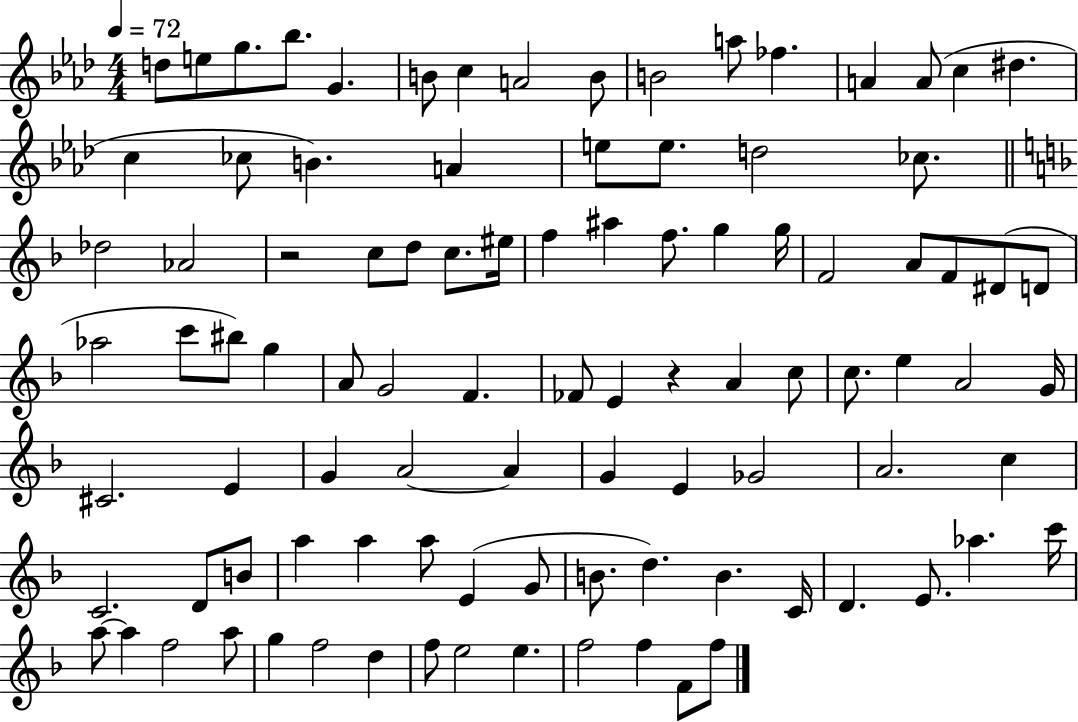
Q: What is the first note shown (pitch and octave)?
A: D5